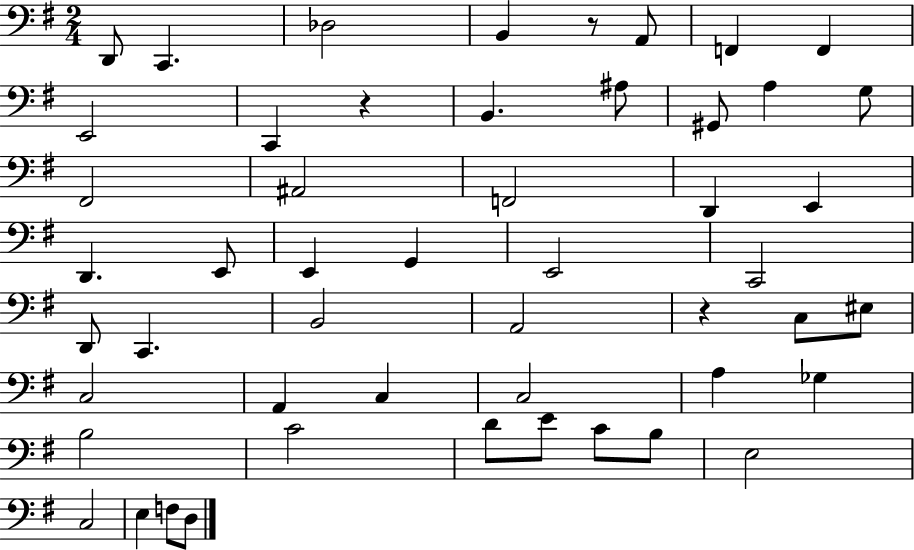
D2/e C2/q. Db3/h B2/q R/e A2/e F2/q F2/q E2/h C2/q R/q B2/q. A#3/e G#2/e A3/q G3/e F#2/h A#2/h F2/h D2/q E2/q D2/q. E2/e E2/q G2/q E2/h C2/h D2/e C2/q. B2/h A2/h R/q C3/e E#3/e C3/h A2/q C3/q C3/h A3/q Gb3/q B3/h C4/h D4/e E4/e C4/e B3/e E3/h C3/h E3/q F3/e D3/e